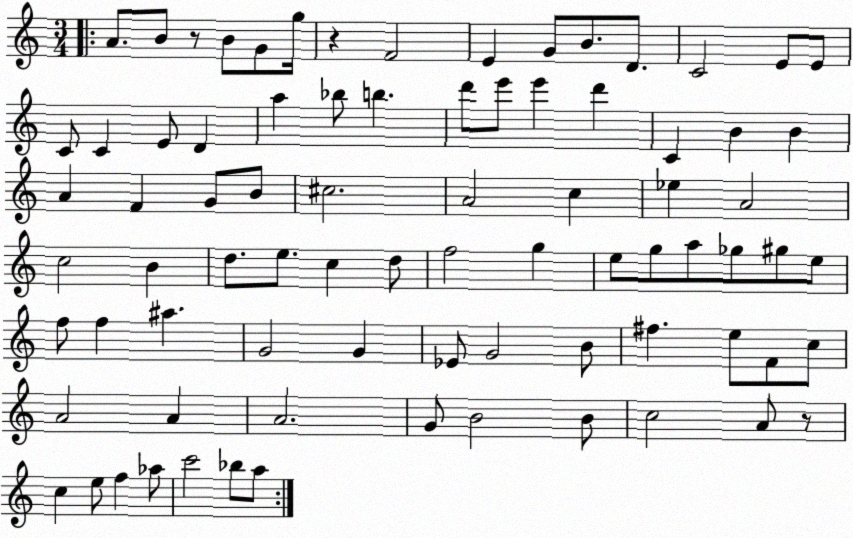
X:1
T:
M:3/4
L:1/8
K:C
|: A3/2 B z B G g/2 | z2 F4 | E2 G B3/2 D3/2 | C4 E E |
C C2 E D2 | a2 _b =b3 | d' e' e'2 d'2 | C2 B2 B2 |
A2 F2 G B | ^c6 | A4 c2 | _e2 A4 |
c4 B2 | d3/2 e3/2 c2 d | f4 g2 | e g a _g ^g e |
f f2 ^a3 | G4 G2 | _E G4 B | ^f3 e =F c |
A4 A2 | A6 | G B4 B | c4 A z |
c2 e f2 _a | c'4 _b a :|